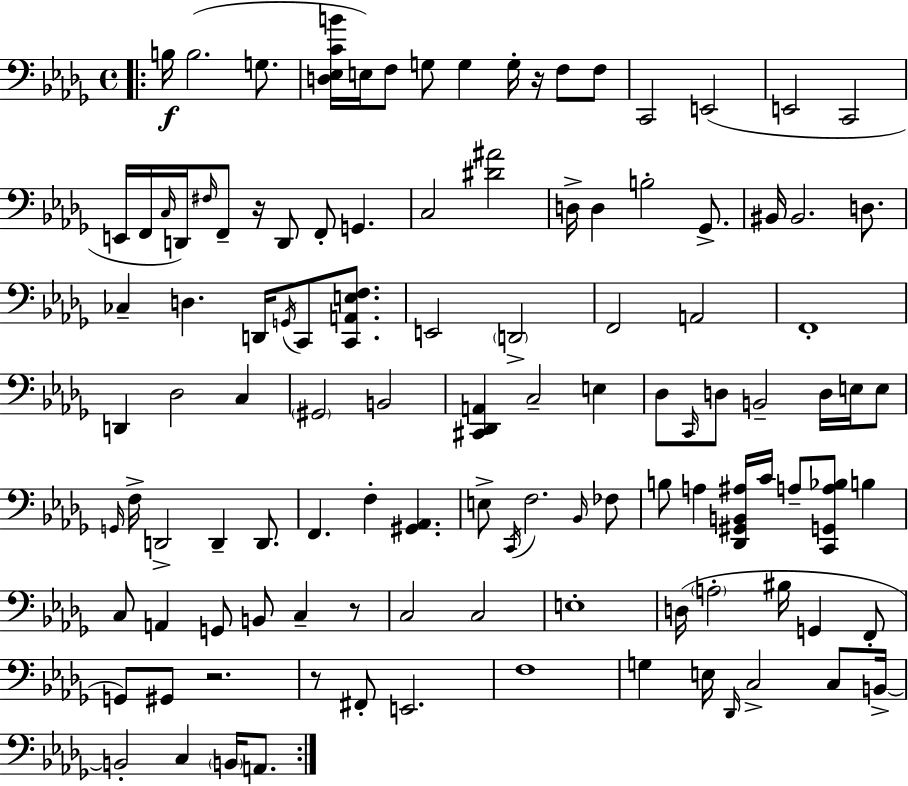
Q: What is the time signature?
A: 4/4